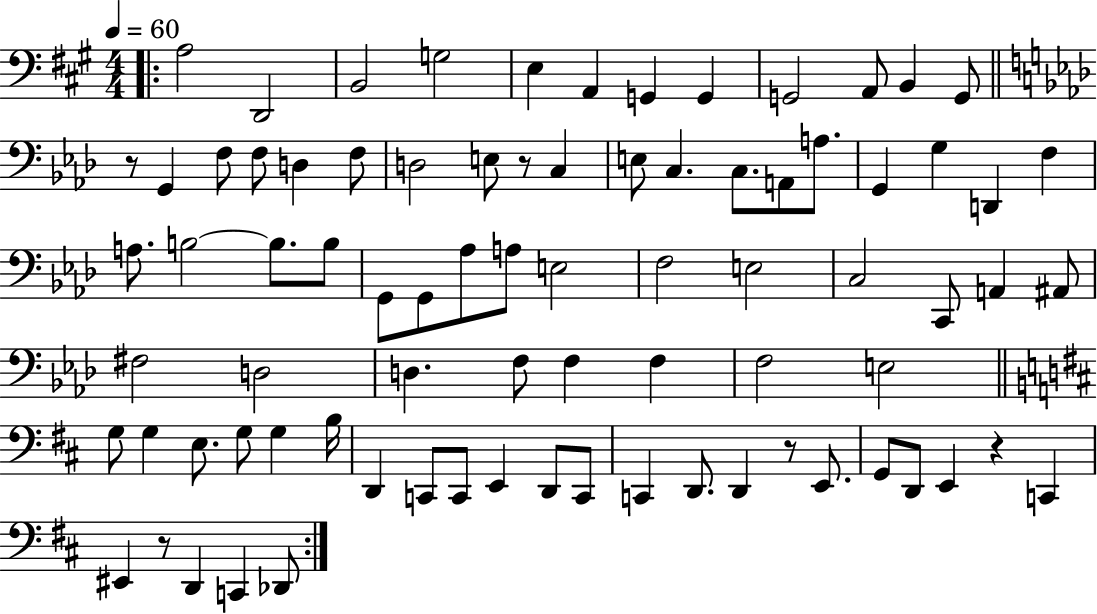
{
  \clef bass
  \numericTimeSignature
  \time 4/4
  \key a \major
  \tempo 4 = 60
  \repeat volta 2 { \bar ".|:" a2 d,2 | b,2 g2 | e4 a,4 g,4 g,4 | g,2 a,8 b,4 g,8 | \break \bar "||" \break \key f \minor r8 g,4 f8 f8 d4 f8 | d2 e8 r8 c4 | e8 c4. c8. a,8 a8. | g,4 g4 d,4 f4 | \break a8. b2~ b8. b8 | g,8 g,8 aes8 a8 e2 | f2 e2 | c2 c,8 a,4 ais,8 | \break fis2 d2 | d4. f8 f4 f4 | f2 e2 | \bar "||" \break \key b \minor g8 g4 e8. g8 g4 b16 | d,4 c,8 c,8 e,4 d,8 c,8 | c,4 d,8. d,4 r8 e,8. | g,8 d,8 e,4 r4 c,4 | \break eis,4 r8 d,4 c,4 des,8 | }
}